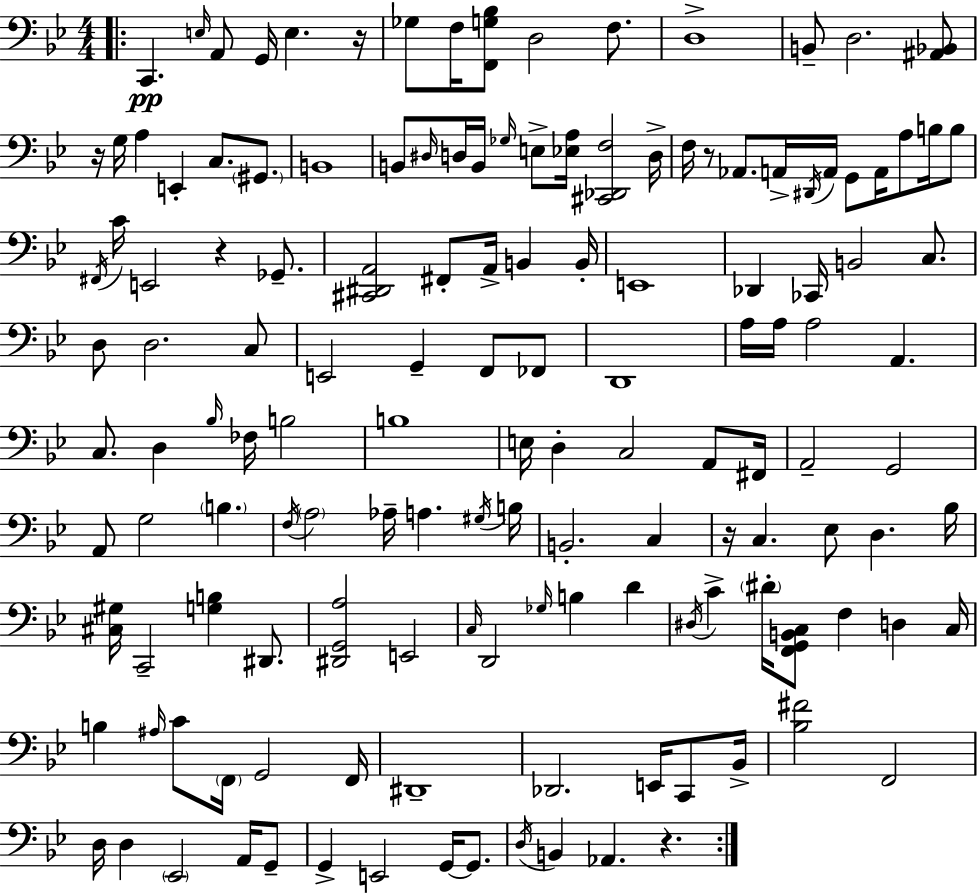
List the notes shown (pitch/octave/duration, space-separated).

C2/q. {E3/s} A2/e G2/s E3/q. R/s Gb3/e F3/s [F2,G3,Bb3]/e D3/h F3/e. D3/w B2/e D3/h. [A#2,Bb2]/e R/s G3/s A3/q E2/q C3/e. G#2/e. B2/w B2/e {D#3/s} D3/s B2/s {Gb3/s} E3/e [Eb3,A3]/s [C#2,Db2,F3]/h D3/s F3/s R/e Ab2/e. A2/s {D#2/s} A2/s G2/e A2/s A3/e B3/s B3/e {F#2/s} C4/s E2/h R/q Gb2/e. [C#2,D#2,A2]/h F#2/e A2/s B2/q B2/s E2/w Db2/q Cb2/s B2/h C3/e. D3/e D3/h. C3/e E2/h G2/q F2/e Fb2/e D2/w A3/s A3/s A3/h A2/q. C3/e. D3/q {Bb3/s} Fb3/s B3/h B3/w E3/s D3/q C3/h A2/e F#2/s A2/h G2/h A2/e G3/h B3/q. {F3/s} A3/h Ab3/s A3/q. {G#3/s} B3/s B2/h. C3/q R/s C3/q. Eb3/e D3/q. Bb3/s [C#3,G#3]/s C2/h [G3,B3]/q D#2/e. [D#2,G2,A3]/h E2/h {C3/s} D2/h {Gb3/s} B3/q D4/q {D#3/s} C4/q D#4/s [F2,G2,B2,C3]/e F3/q D3/q C3/s B3/q {A#3/s} C4/e F2/s G2/h F2/s D#2/w Db2/h. E2/s C2/e Bb2/s [Bb3,F#4]/h F2/h D3/s D3/q Eb2/h A2/s G2/e G2/q E2/h G2/s G2/e. {D3/s} B2/q Ab2/q. R/q.